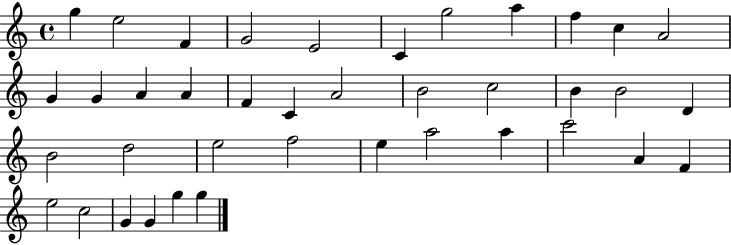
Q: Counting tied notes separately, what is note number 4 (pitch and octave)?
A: G4